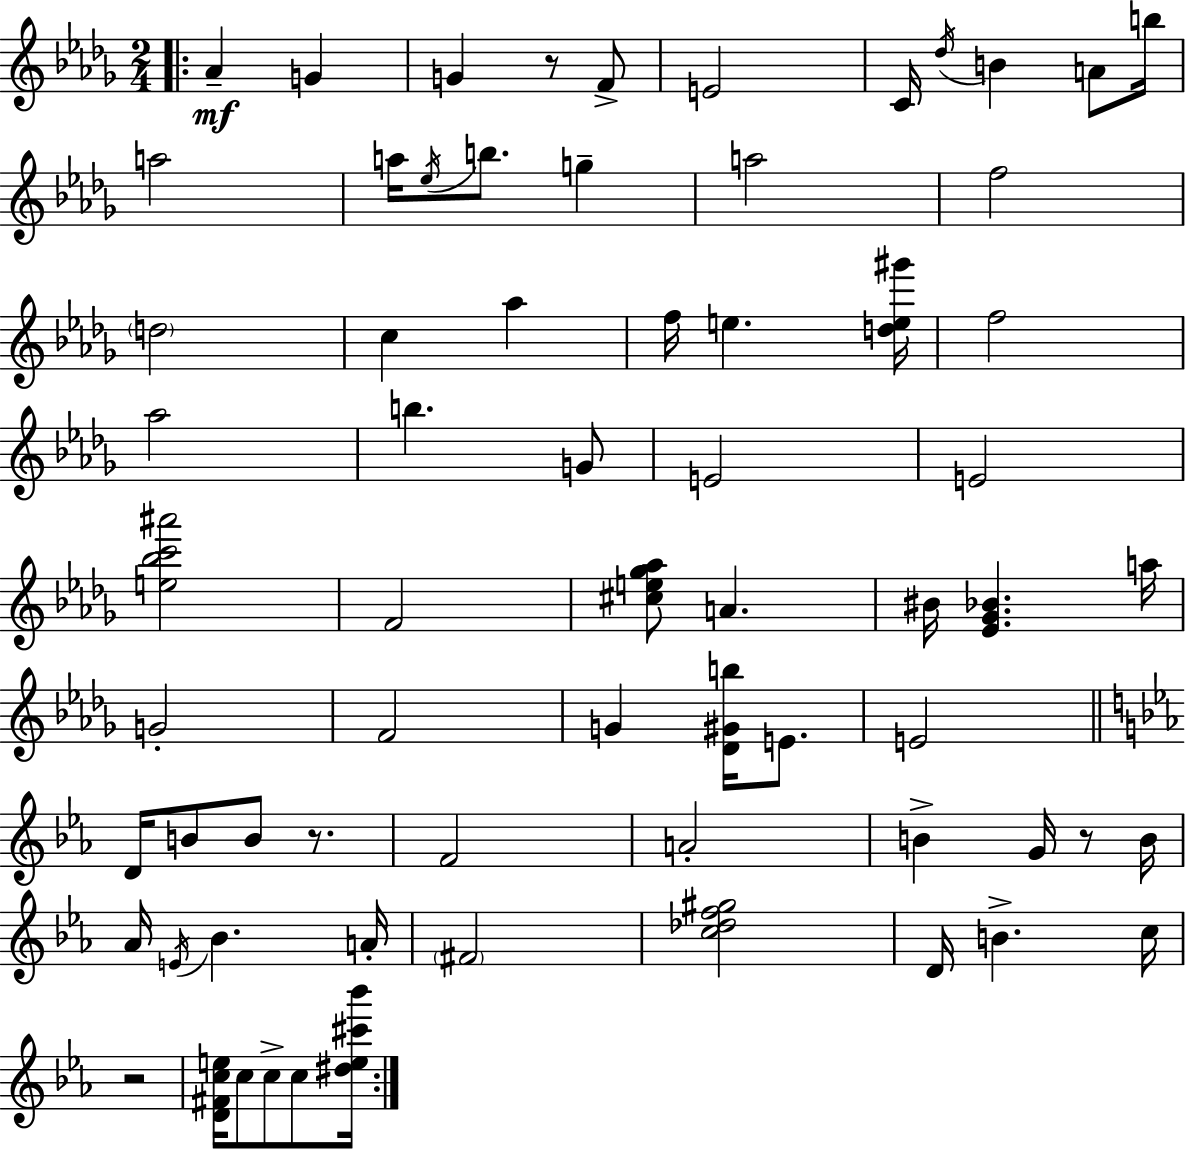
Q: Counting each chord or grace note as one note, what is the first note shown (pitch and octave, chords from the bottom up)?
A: Ab4